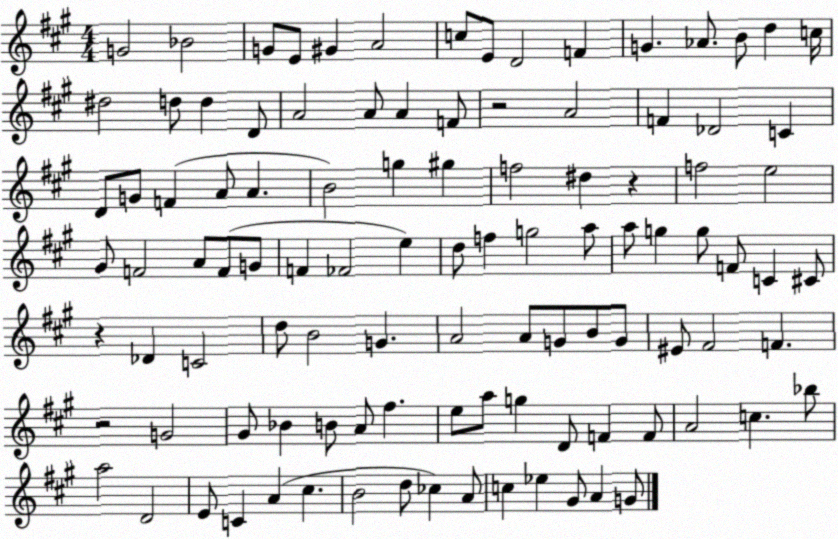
X:1
T:
M:4/4
L:1/8
K:A
=G4 _B4 | =G E ^G2 A4 | =c E D4 =F2 | =G3 _A3/2 B d2 =c/2 |
^d4 =d =d2 =D | A4 A A2 =F | z4 A4 | =F2 _D4 =C2 |
D =G (=F2 A A3 | B4) =g2 ^g2 | =f4 ^d2 z2 | =f4 e4 |
G =F4 A (=F =G | =F2 _F4 e2) | d =f2 =g4 a | a =g2 =g =F =C2 ^C |
z2 _D2 =C4 | d B4 =G3 | A4 A =G B =G | ^E F4 =F3 |
z4 =G4 | G _B2 =B A f3 | e a =g2 D =F2 =F | A4 =c3 _b |
a4 D4 | E =C2 (A2 ^c3 | B4 d _c2) A | =c2 _e2 G A2 =G |]